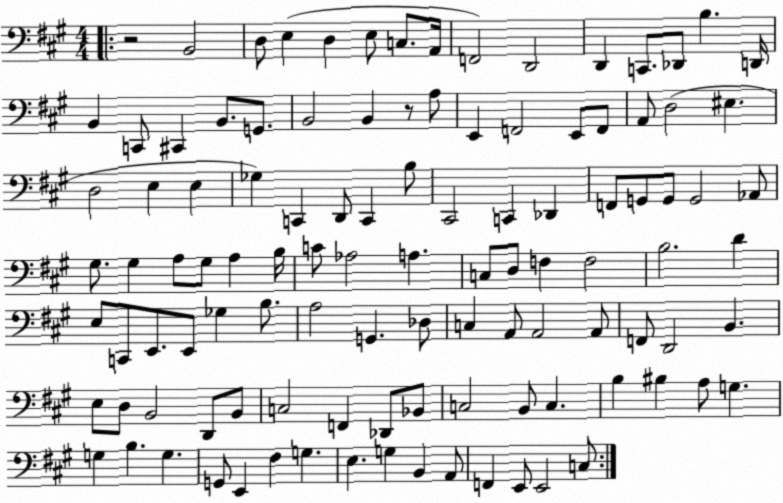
X:1
T:
M:4/4
L:1/8
K:A clef=bass
|: z4 B,,4 | D, (E,2 D,2 E, =C,3/2 A,,/2 | =F,,4) D,,4 | D,,2 =C,,3/2 _D,, B,3 =D,,/2 |
B,,2 =C,, ^C,,2 B,,3/2 =G,,3/2 | B,,4 B,,2 z A, | E,,2 =F,,4 E,, =F,, | A,, (D,4 ^E,3 |
D,4 E,2 E,2 | _G,2) =C,,2 D,, =C,,2 B, | C,,4 =C,,2 _D,,2 | =F,, =G,, =G,, =G,,4 _A,, |
G,3/2 G,2 A, G, A,2 B,/2 | =C _A,4 =A,3 | =C, D, =F,2 =F,4 | B,6 D2 |
E, =C,, E,,3/2 E,, _G,2 B,3/2 | A,4 =G,,3 _D, | =C,2 A,, A,,4 A,, | =F,, D,,4 B,,3 |
E, D, B,,4 D,, B,, | =C,4 =F,,2 _D,, _B,, | =C,4 B,, =C,3 | B,2 ^B,2 A, =G,3 |
=G,2 B,3 =G,3 | =G,, E,,2 F,2 =G,3 | E,3 =G,2 B,,2 A,, | =F,,2 E,, E,,4 =C, :|